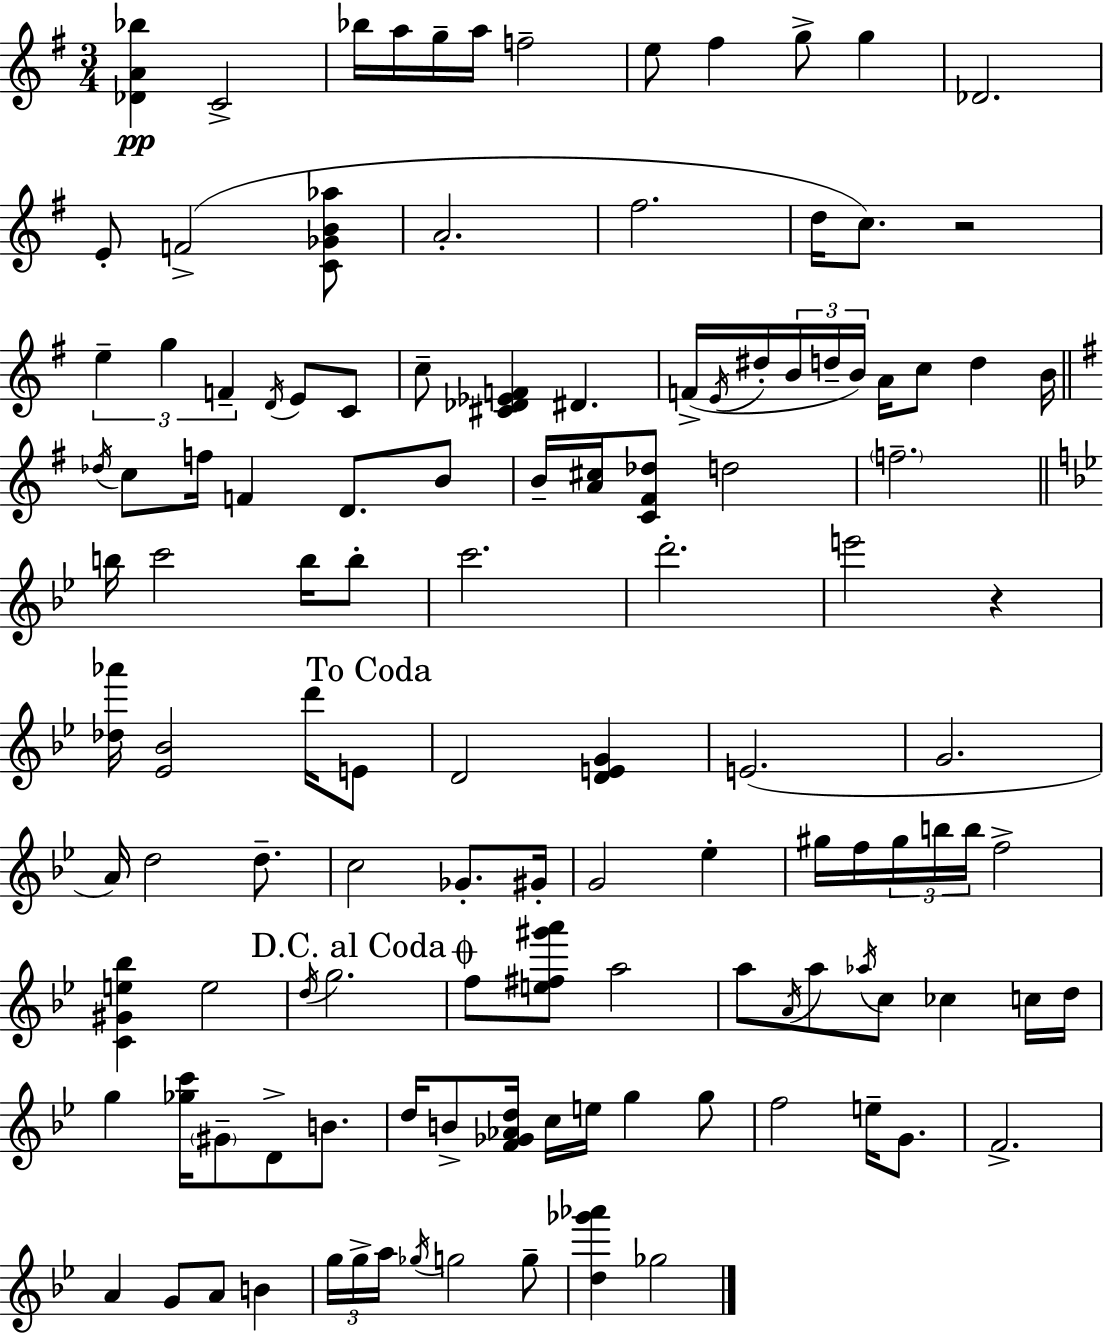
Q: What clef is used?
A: treble